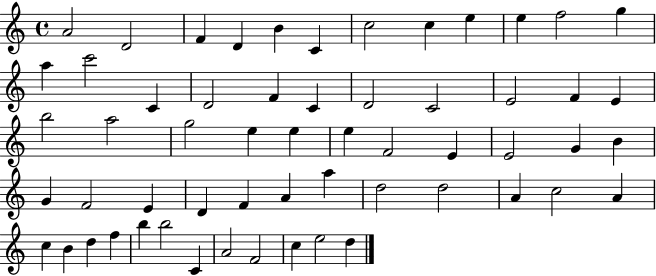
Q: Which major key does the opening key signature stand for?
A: C major